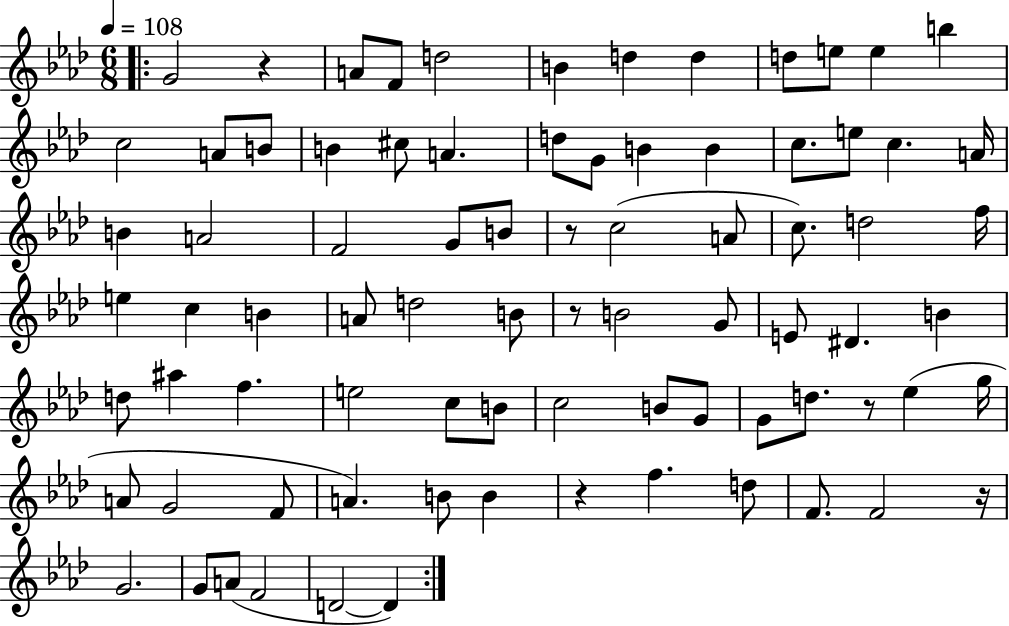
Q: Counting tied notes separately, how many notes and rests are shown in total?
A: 81